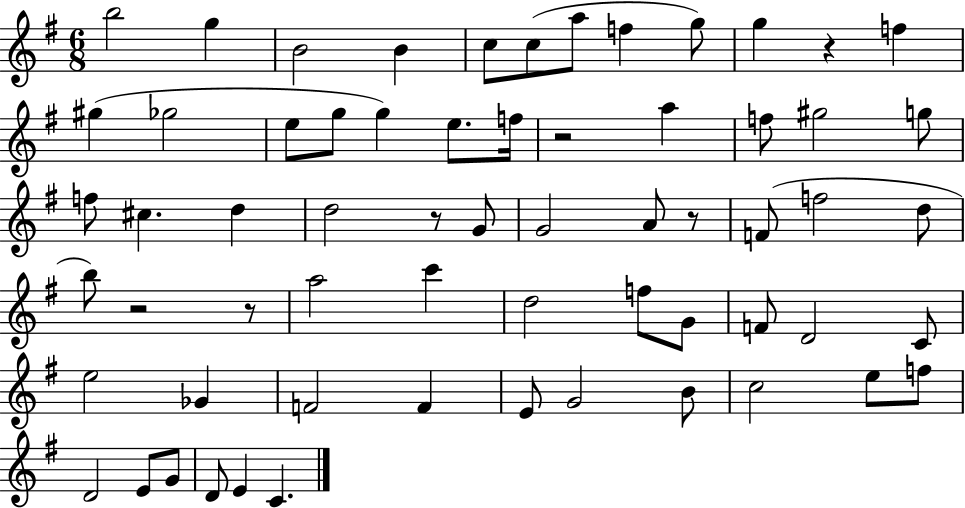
B5/h G5/q B4/h B4/q C5/e C5/e A5/e F5/q G5/e G5/q R/q F5/q G#5/q Gb5/h E5/e G5/e G5/q E5/e. F5/s R/h A5/q F5/e G#5/h G5/e F5/e C#5/q. D5/q D5/h R/e G4/e G4/h A4/e R/e F4/e F5/h D5/e B5/e R/h R/e A5/h C6/q D5/h F5/e G4/e F4/e D4/h C4/e E5/h Gb4/q F4/h F4/q E4/e G4/h B4/e C5/h E5/e F5/e D4/h E4/e G4/e D4/e E4/q C4/q.